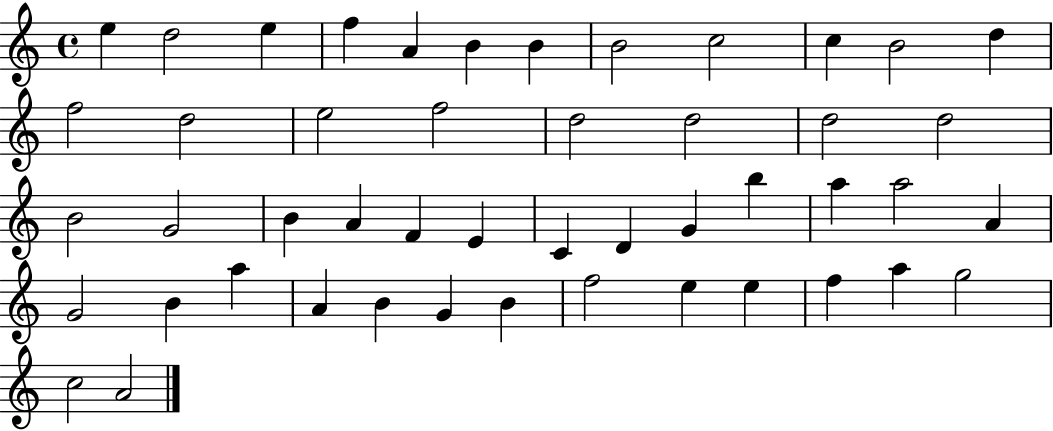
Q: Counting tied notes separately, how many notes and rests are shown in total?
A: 48